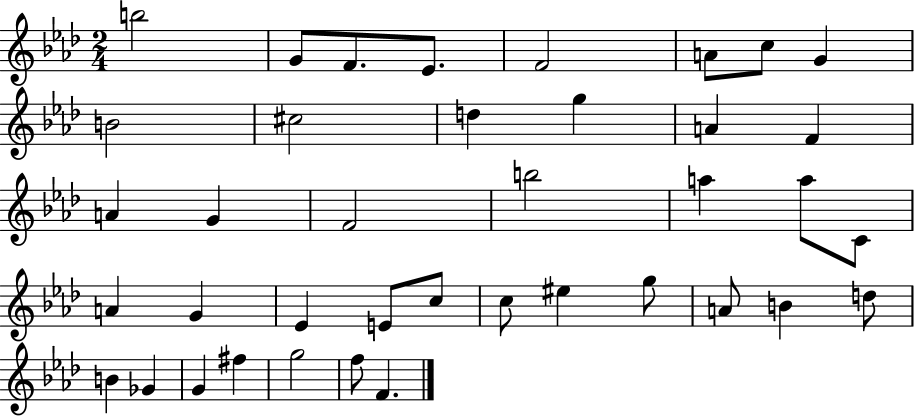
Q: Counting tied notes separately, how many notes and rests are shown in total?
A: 39